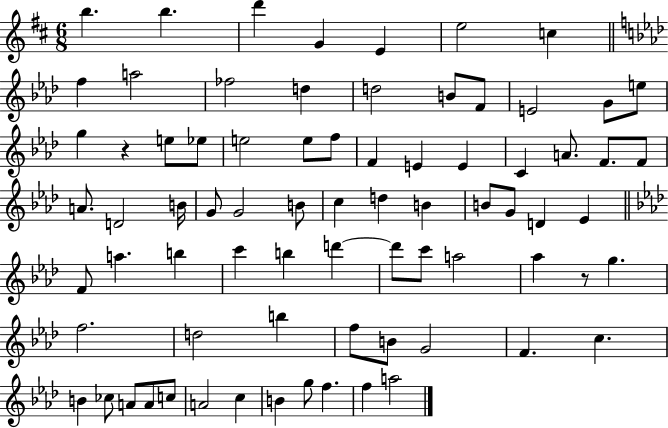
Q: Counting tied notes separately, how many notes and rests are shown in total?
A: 76